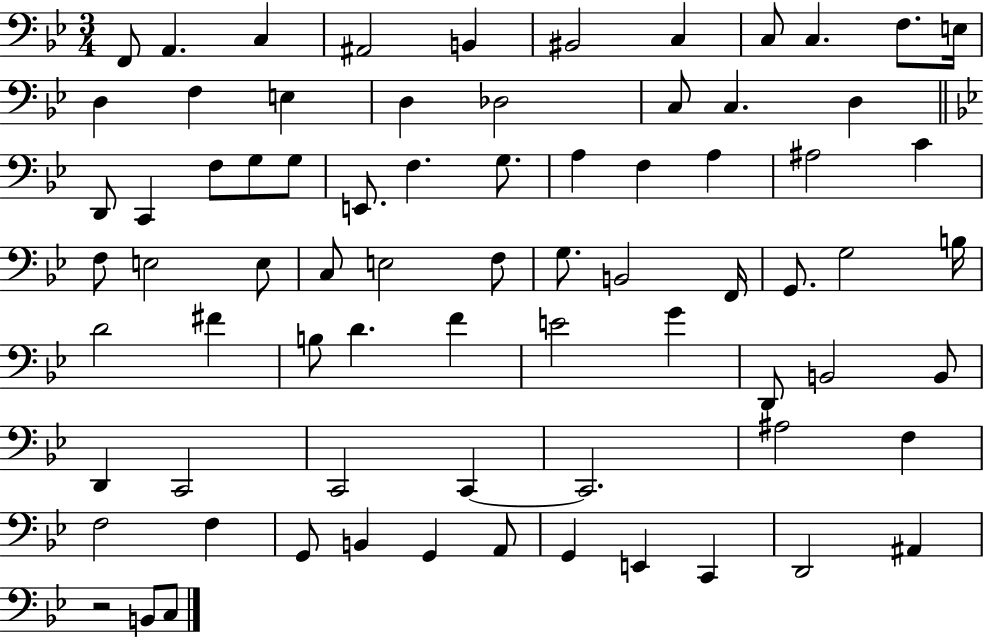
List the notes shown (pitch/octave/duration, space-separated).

F2/e A2/q. C3/q A#2/h B2/q B#2/h C3/q C3/e C3/q. F3/e. E3/s D3/q F3/q E3/q D3/q Db3/h C3/e C3/q. D3/q D2/e C2/q F3/e G3/e G3/e E2/e. F3/q. G3/e. A3/q F3/q A3/q A#3/h C4/q F3/e E3/h E3/e C3/e E3/h F3/e G3/e. B2/h F2/s G2/e. G3/h B3/s D4/h F#4/q B3/e D4/q. F4/q E4/h G4/q D2/e B2/h B2/e D2/q C2/h C2/h C2/q C2/h. A#3/h F3/q F3/h F3/q G2/e B2/q G2/q A2/e G2/q E2/q C2/q D2/h A#2/q R/h B2/e C3/e